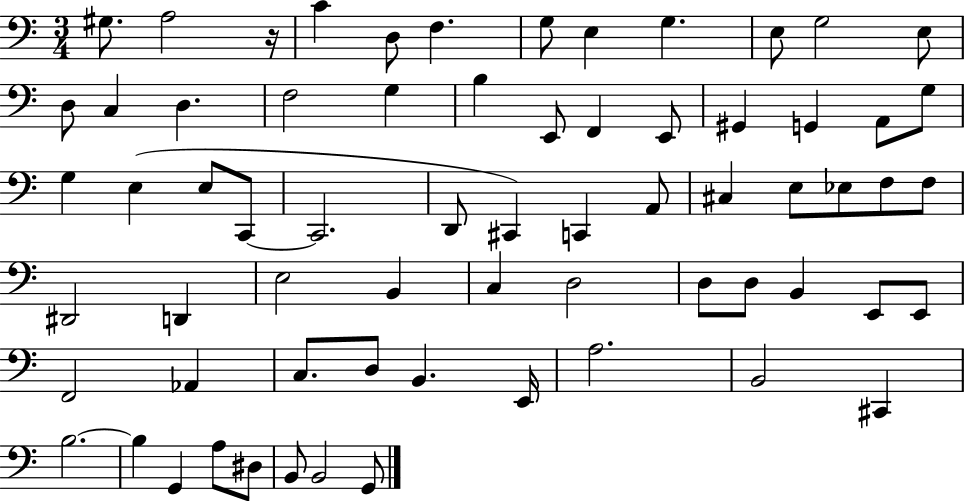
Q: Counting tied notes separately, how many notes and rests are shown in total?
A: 67